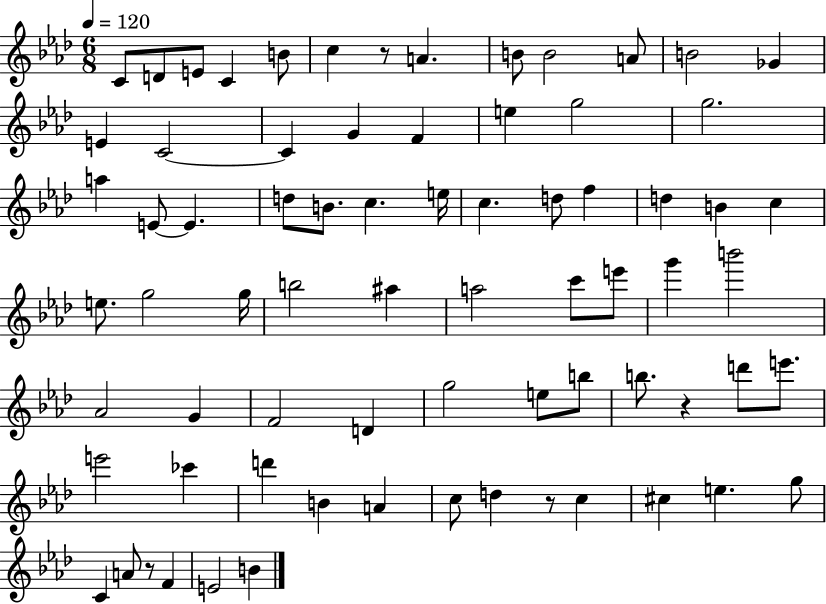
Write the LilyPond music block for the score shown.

{
  \clef treble
  \numericTimeSignature
  \time 6/8
  \key aes \major
  \tempo 4 = 120
  c'8 d'8 e'8 c'4 b'8 | c''4 r8 a'4. | b'8 b'2 a'8 | b'2 ges'4 | \break e'4 c'2~ | c'4 g'4 f'4 | e''4 g''2 | g''2. | \break a''4 e'8~ e'4. | d''8 b'8. c''4. e''16 | c''4. d''8 f''4 | d''4 b'4 c''4 | \break e''8. g''2 g''16 | b''2 ais''4 | a''2 c'''8 e'''8 | g'''4 b'''2 | \break aes'2 g'4 | f'2 d'4 | g''2 e''8 b''8 | b''8. r4 d'''8 e'''8. | \break e'''2 ces'''4 | d'''4 b'4 a'4 | c''8 d''4 r8 c''4 | cis''4 e''4. g''8 | \break c'4 a'8 r8 f'4 | e'2 b'4 | \bar "|."
}